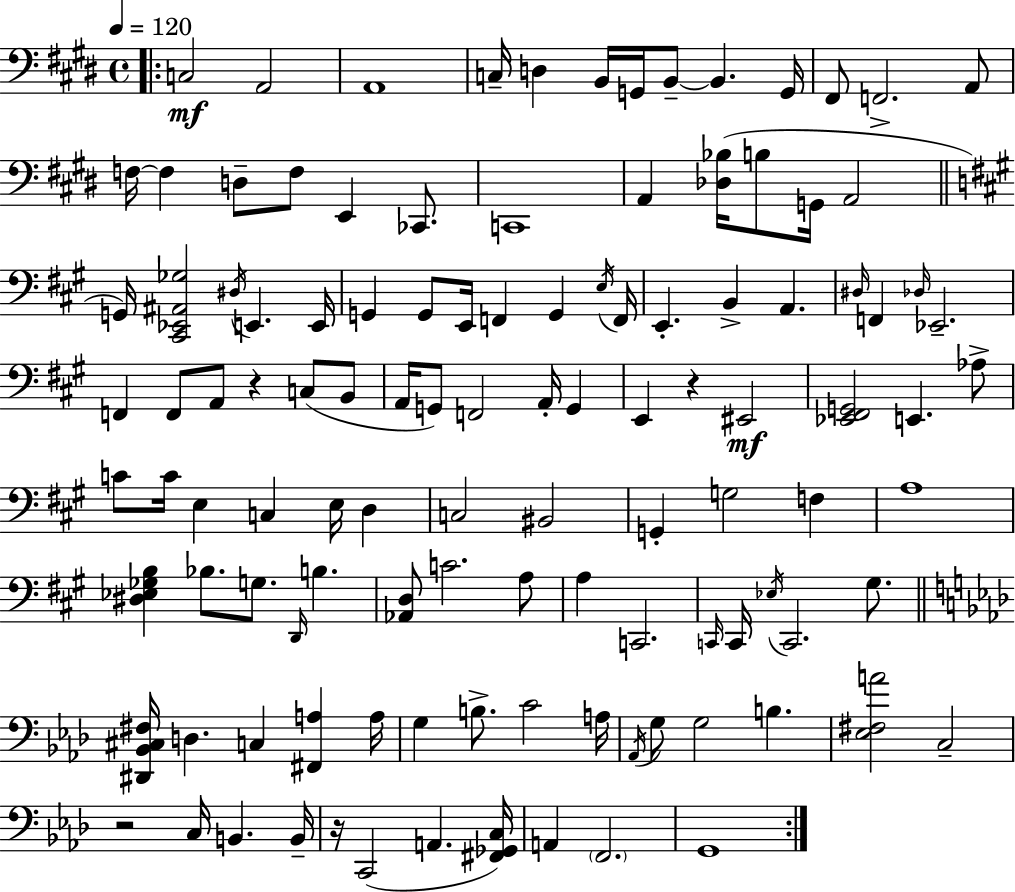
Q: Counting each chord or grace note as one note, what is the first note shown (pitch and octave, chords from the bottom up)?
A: C3